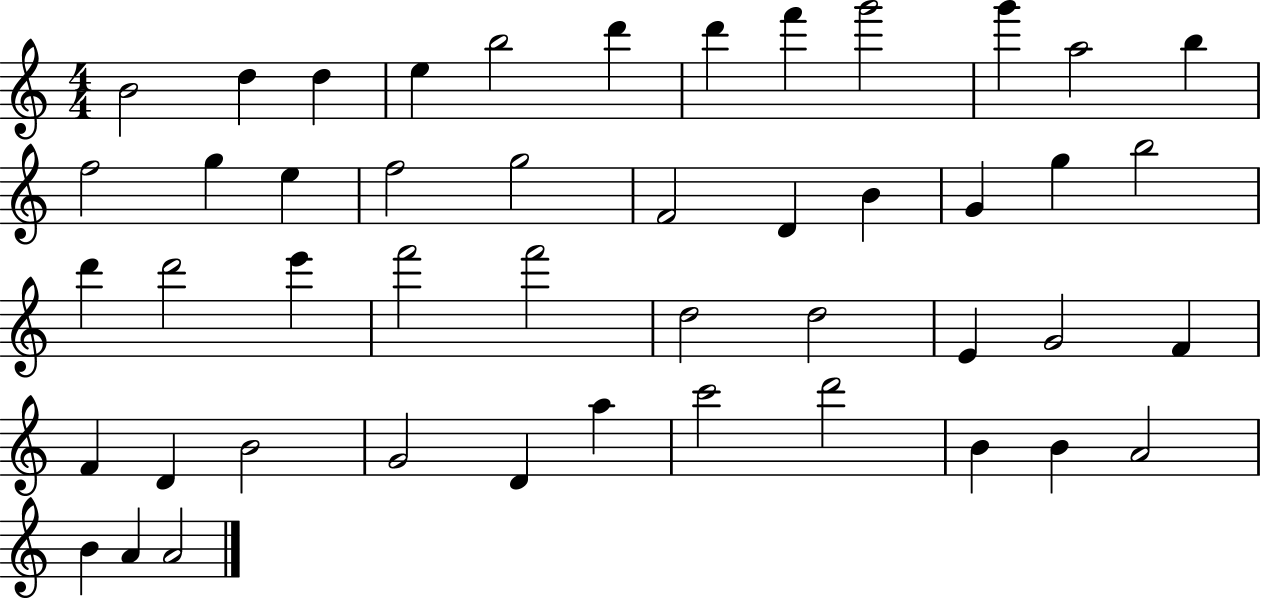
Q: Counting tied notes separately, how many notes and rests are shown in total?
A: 47